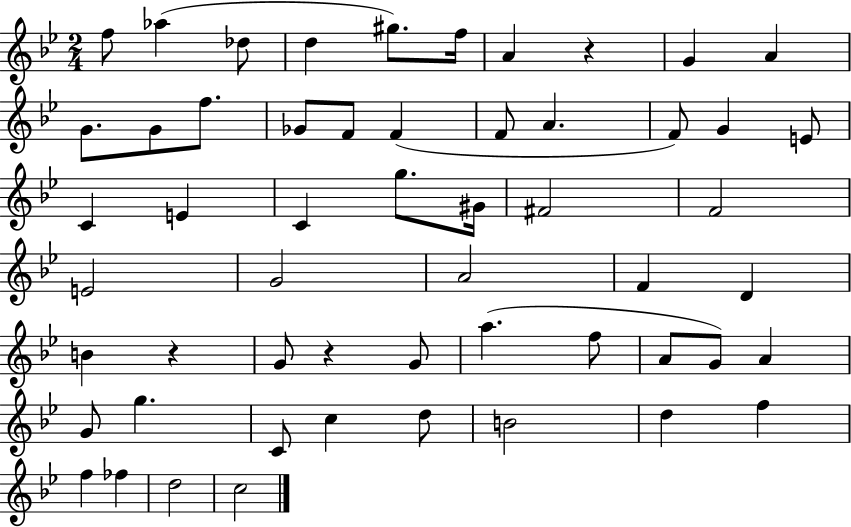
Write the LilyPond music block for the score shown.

{
  \clef treble
  \numericTimeSignature
  \time 2/4
  \key bes \major
  f''8 aes''4( des''8 | d''4 gis''8.) f''16 | a'4 r4 | g'4 a'4 | \break g'8. g'8 f''8. | ges'8 f'8 f'4( | f'8 a'4. | f'8) g'4 e'8 | \break c'4 e'4 | c'4 g''8. gis'16 | fis'2 | f'2 | \break e'2 | g'2 | a'2 | f'4 d'4 | \break b'4 r4 | g'8 r4 g'8 | a''4.( f''8 | a'8 g'8) a'4 | \break g'8 g''4. | c'8 c''4 d''8 | b'2 | d''4 f''4 | \break f''4 fes''4 | d''2 | c''2 | \bar "|."
}